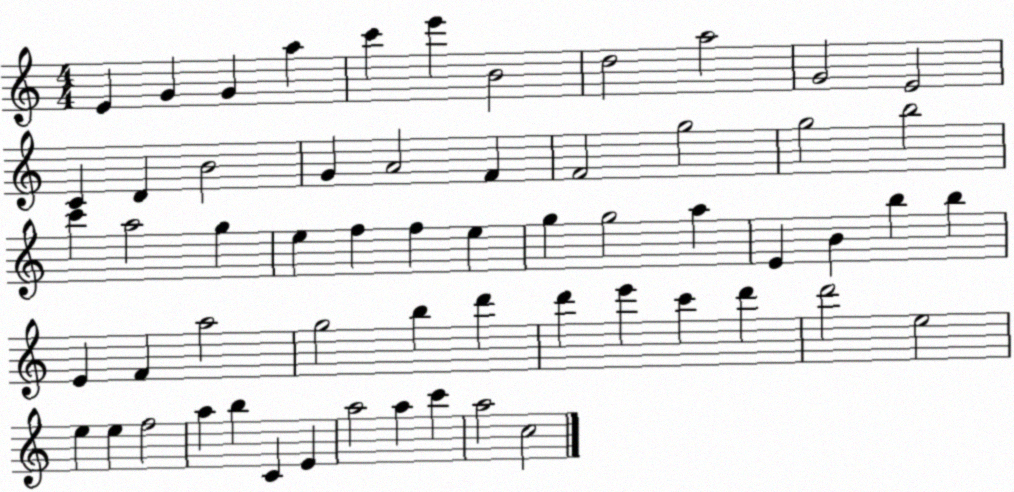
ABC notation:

X:1
T:
M:4/4
L:1/8
K:C
E2 G2 G2 a2 | c'2 e'2 B4 | d4 a4 | G4 E4 |
C2 D2 B4 | G2 A4 F2 | F4 g4 | g4 b4 |
c'2 a4 g2 | e2 f2 f2 e2 | g2 g4 a2 | E2 B2 b2 b2 |
E2 F2 a4 | g4 b2 d'2 | d'2 e'2 c'2 d'2 | d'4 e4 |
e2 e2 f4 | a2 b2 C2 E2 | a4 a2 c'2 | a4 c4 |]